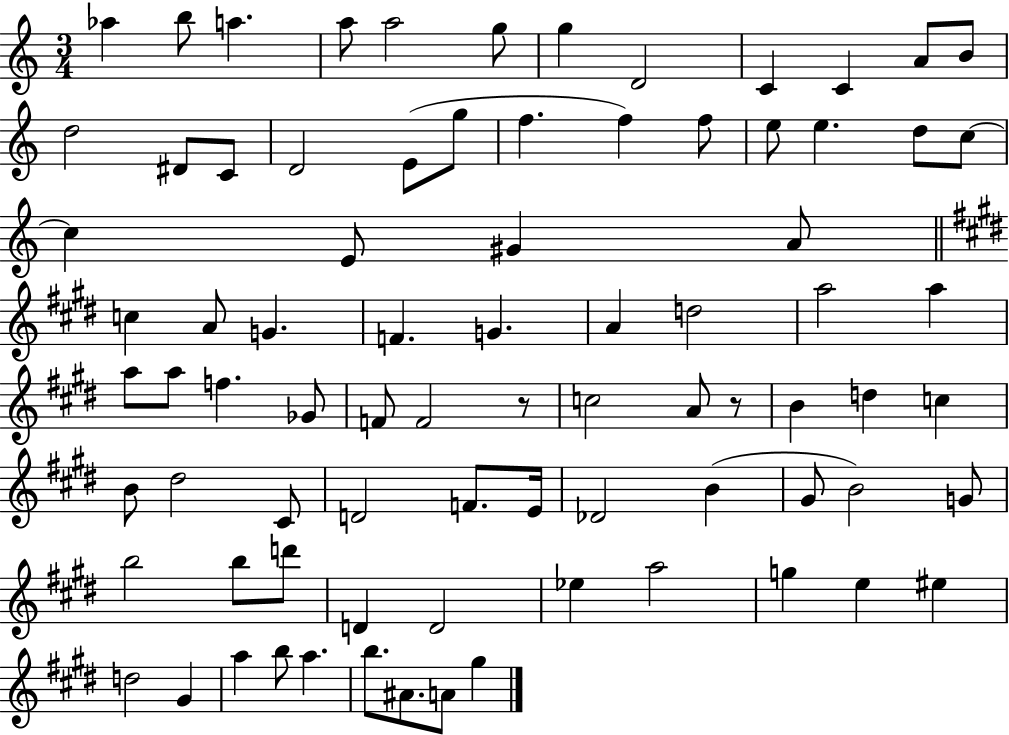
Ab5/q B5/e A5/q. A5/e A5/h G5/e G5/q D4/h C4/q C4/q A4/e B4/e D5/h D#4/e C4/e D4/h E4/e G5/e F5/q. F5/q F5/e E5/e E5/q. D5/e C5/e C5/q E4/e G#4/q A4/e C5/q A4/e G4/q. F4/q. G4/q. A4/q D5/h A5/h A5/q A5/e A5/e F5/q. Gb4/e F4/e F4/h R/e C5/h A4/e R/e B4/q D5/q C5/q B4/e D#5/h C#4/e D4/h F4/e. E4/s Db4/h B4/q G#4/e B4/h G4/e B5/h B5/e D6/e D4/q D4/h Eb5/q A5/h G5/q E5/q E#5/q D5/h G#4/q A5/q B5/e A5/q. B5/e. A#4/e. A4/e G#5/q